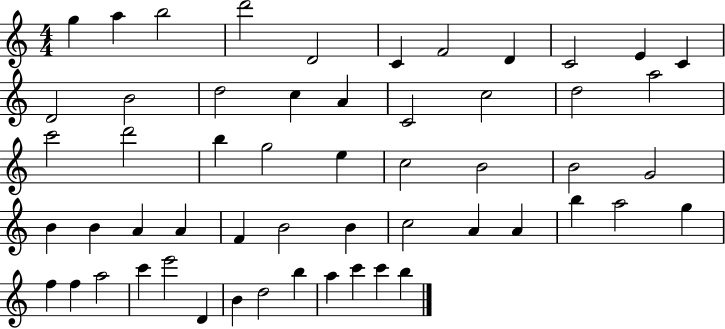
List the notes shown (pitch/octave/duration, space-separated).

G5/q A5/q B5/h D6/h D4/h C4/q F4/h D4/q C4/h E4/q C4/q D4/h B4/h D5/h C5/q A4/q C4/h C5/h D5/h A5/h C6/h D6/h B5/q G5/h E5/q C5/h B4/h B4/h G4/h B4/q B4/q A4/q A4/q F4/q B4/h B4/q C5/h A4/q A4/q B5/q A5/h G5/q F5/q F5/q A5/h C6/q E6/h D4/q B4/q D5/h B5/q A5/q C6/q C6/q B5/q